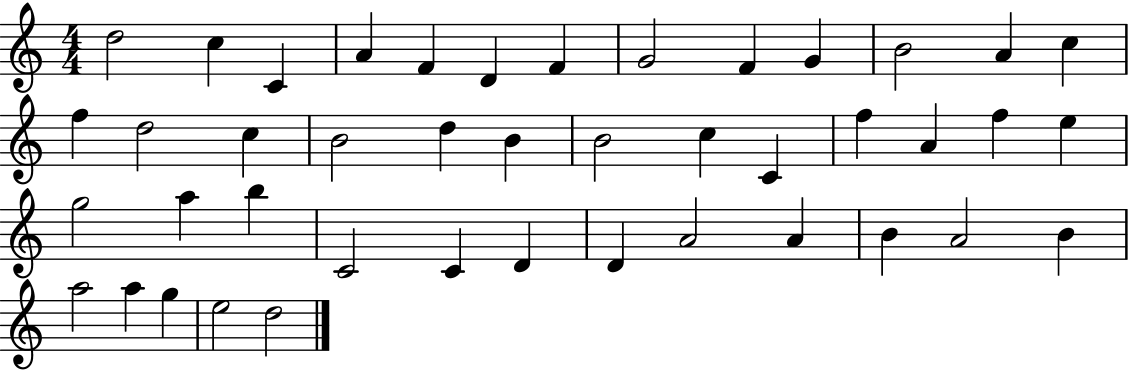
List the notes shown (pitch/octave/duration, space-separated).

D5/h C5/q C4/q A4/q F4/q D4/q F4/q G4/h F4/q G4/q B4/h A4/q C5/q F5/q D5/h C5/q B4/h D5/q B4/q B4/h C5/q C4/q F5/q A4/q F5/q E5/q G5/h A5/q B5/q C4/h C4/q D4/q D4/q A4/h A4/q B4/q A4/h B4/q A5/h A5/q G5/q E5/h D5/h